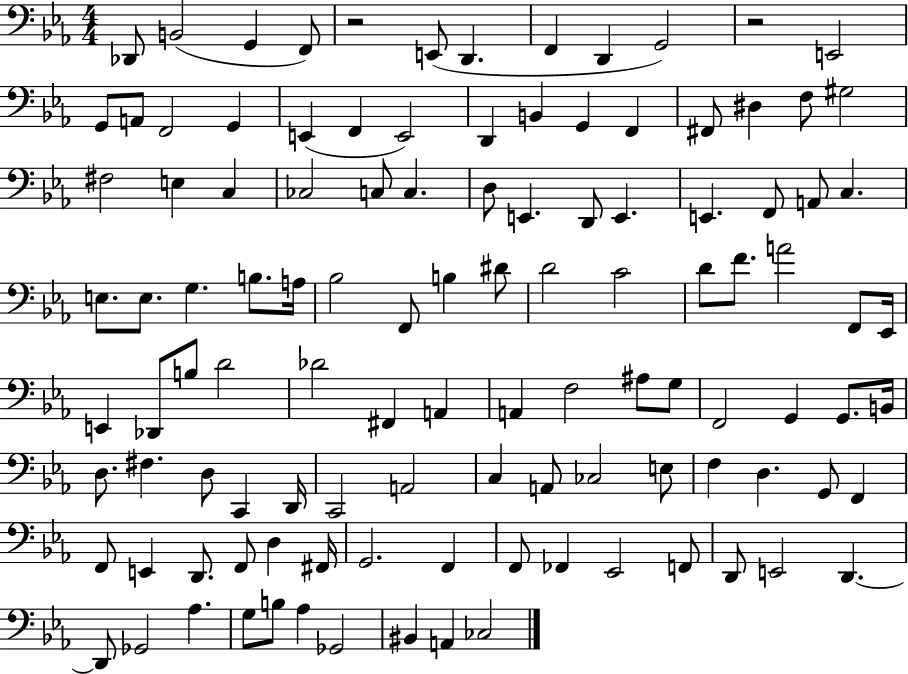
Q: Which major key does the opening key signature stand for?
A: Eb major